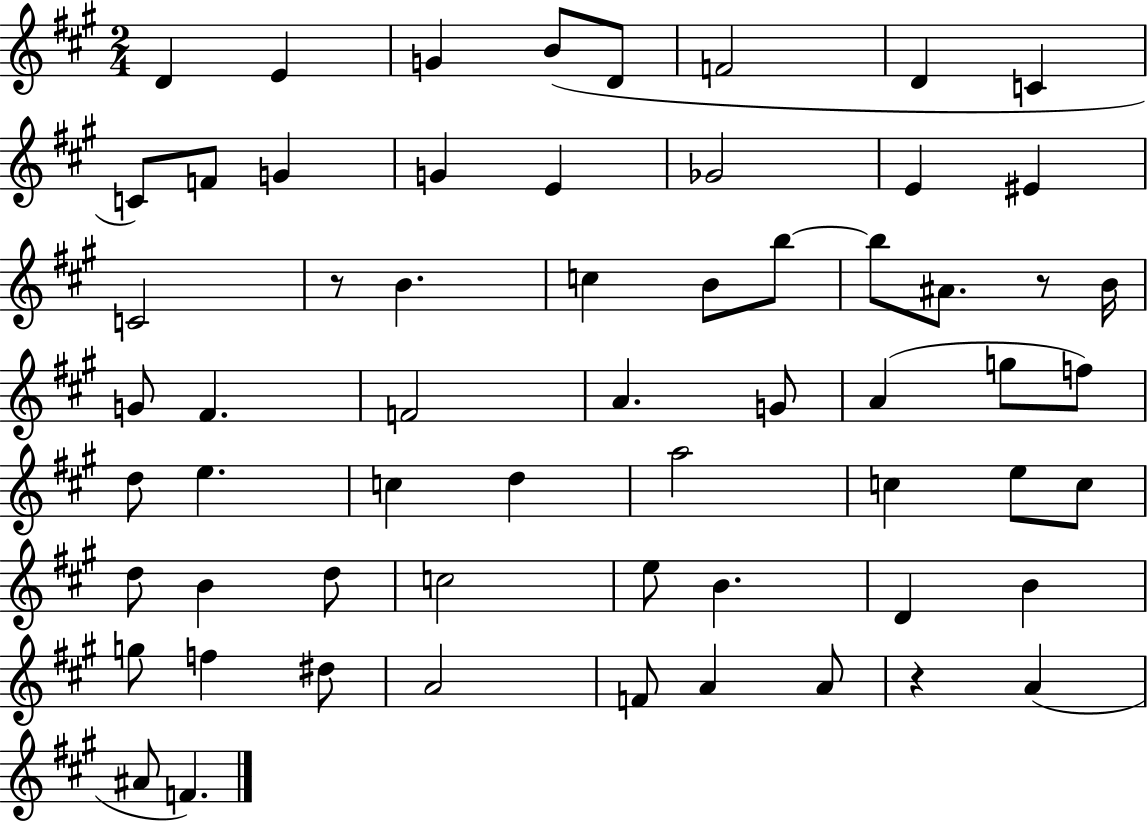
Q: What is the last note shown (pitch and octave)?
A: F4